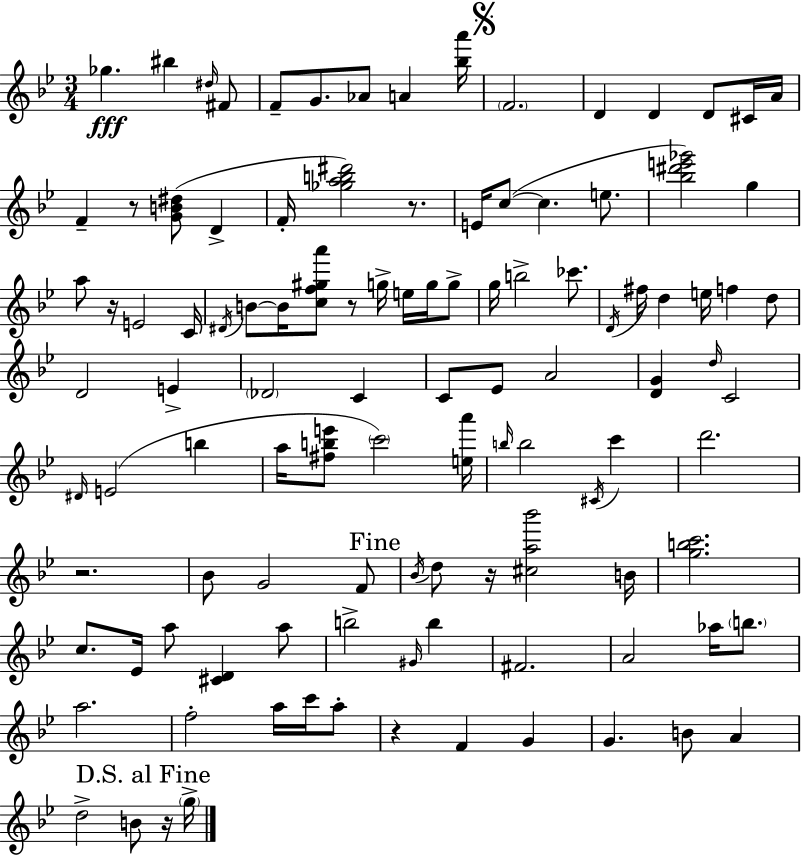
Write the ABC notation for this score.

X:1
T:
M:3/4
L:1/8
K:Gm
!fff!_g3 ^b2 {^d/2} ^F | !tenuto!F G3/2 _A =A2 [b=a']/2 !segno!| F6 | D2 D2 D ^C/2 A/2 |
!tenuto!F2 z ([G=B^d] !accent!=D2 | .F/2 [_ga=b^d']4) z3/2 | =E/2 (c- c3 =e3/2 | [b^d'=e'_g']4) =g2 |
a z/2 =E4 C/2 | {/^D/2} =B- =B/2 [cf^ga'] z !accent!=g/2 =e/2 =g/2 !accent!=g | g/2 !accent!=b4 _c'3/2 | {/D/2} ^f/2 d2 =e/2 =f2 d |
D4 !accent!=E2 | _D4 C2 | C E A4 | [DG]2 {d/2} C4 |
{^D/2} (=E4 =b2 | a/2 [^f=b=e'] c'4) [=ea']/2 | {=b/2} =b4 {/^C/2} =c'2 | d'6 |
z6 | B G4 F "^Fine"| {/B/2} d z/2 [^cab']4 =B/2 | [g=bc']6 |
c3/2 E/2 a [^CD]2 a | !accent!=b4 {^G/2} =b2 | ^F6 | A4 _a/2 =b3/2 |
a6 | .f4 a/2 c'/2 .a | z2 F2 G2 | G3 =B A2 |
!accent!d4 =B z/2 !accent!g/2 "^D.S. al Fine"|]